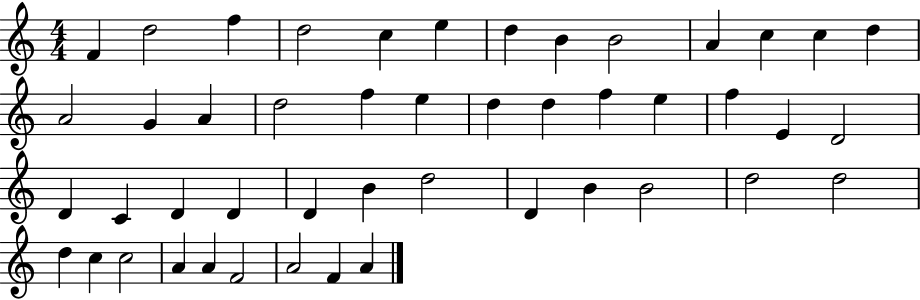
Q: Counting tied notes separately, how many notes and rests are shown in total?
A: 47